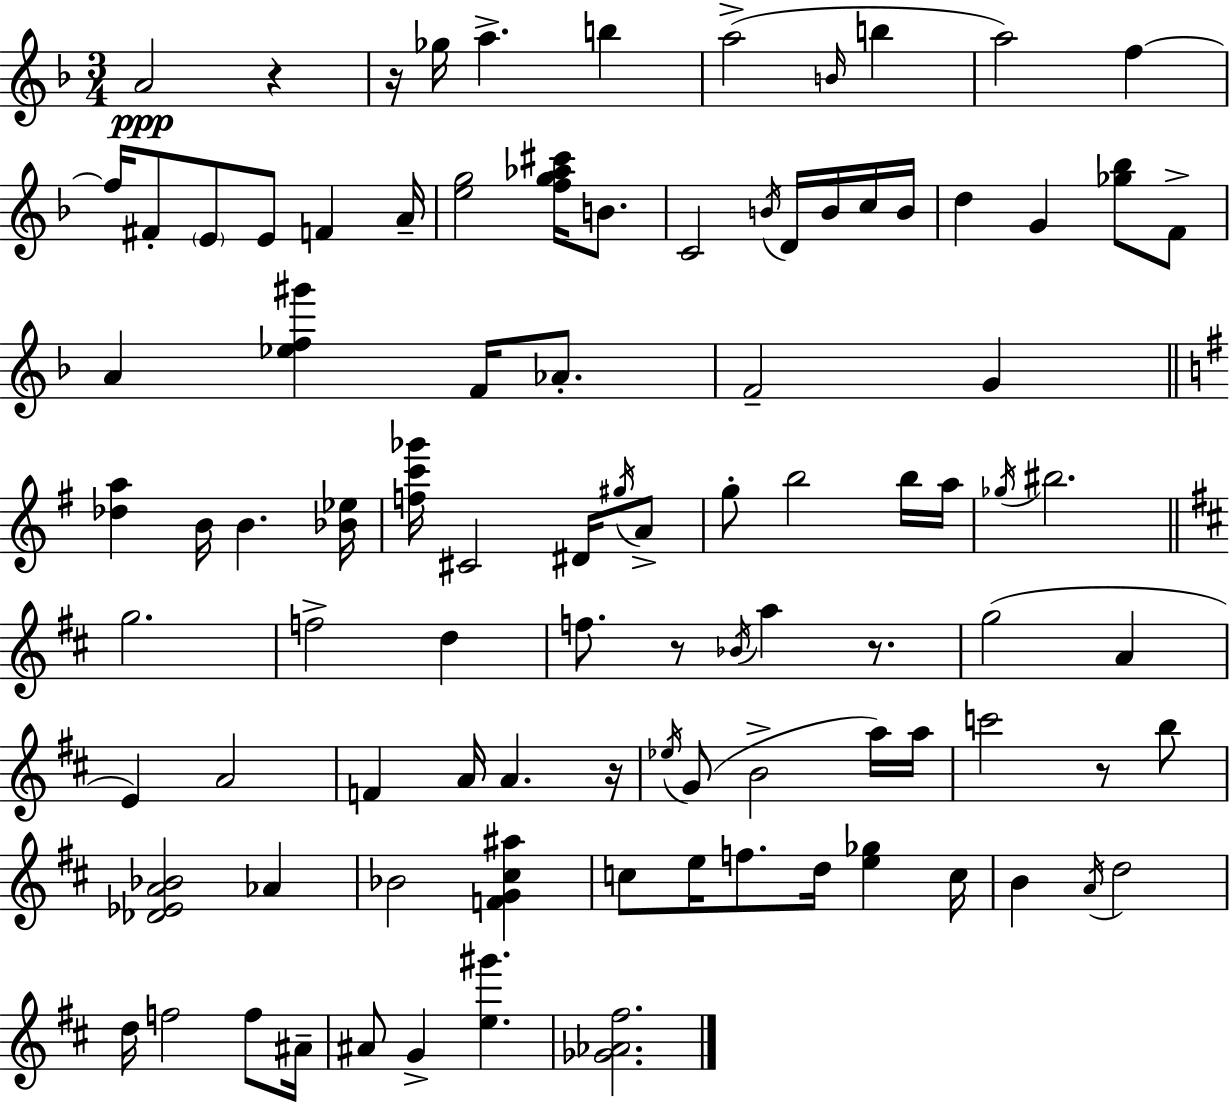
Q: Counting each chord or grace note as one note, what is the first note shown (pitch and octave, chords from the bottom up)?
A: A4